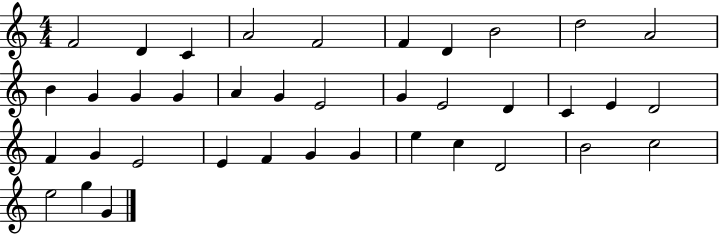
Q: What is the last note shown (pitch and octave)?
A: G4